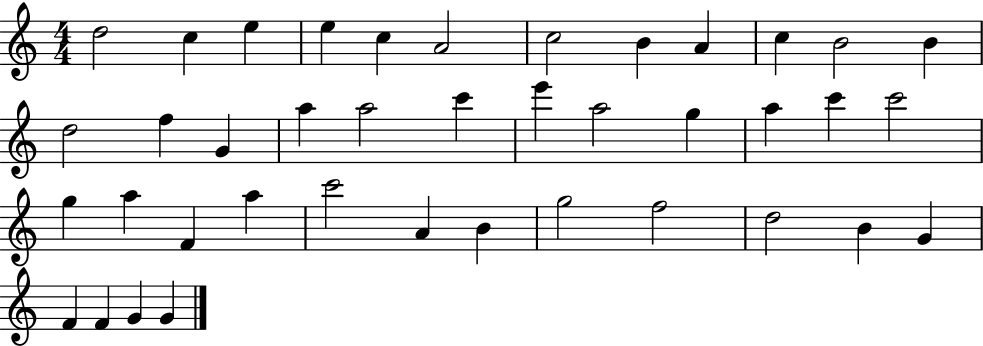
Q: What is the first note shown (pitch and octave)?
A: D5